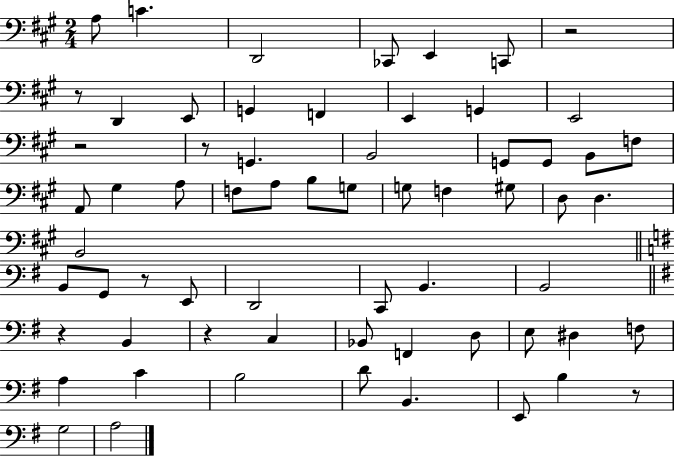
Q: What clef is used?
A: bass